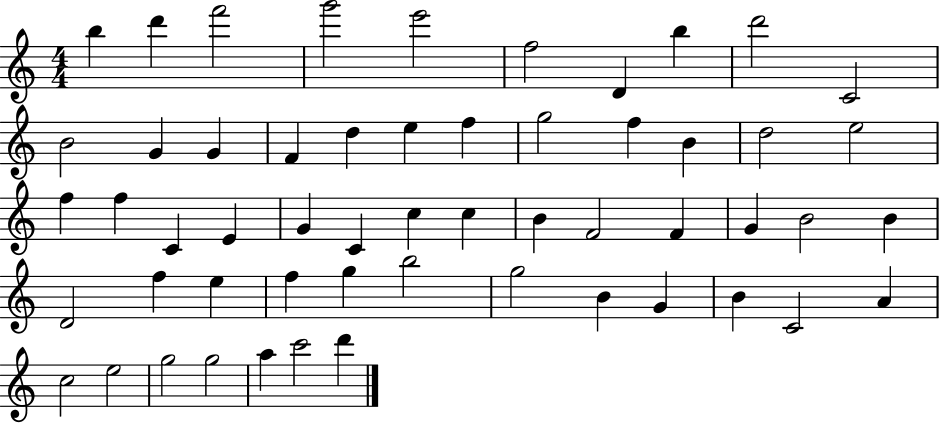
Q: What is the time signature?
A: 4/4